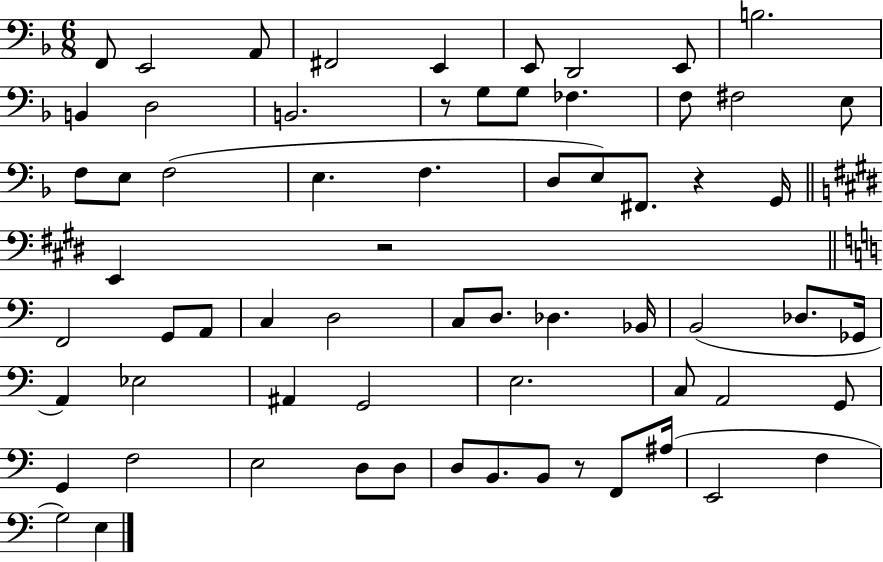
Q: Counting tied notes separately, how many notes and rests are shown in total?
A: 66